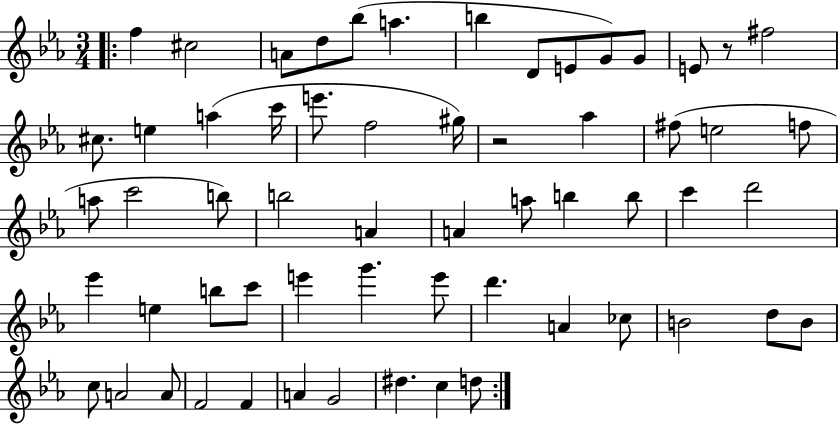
F5/q C#5/h A4/e D5/e Bb5/e A5/q. B5/q D4/e E4/e G4/e G4/e E4/e R/e F#5/h C#5/e. E5/q A5/q C6/s E6/e. F5/h G#5/s R/h Ab5/q F#5/e E5/h F5/e A5/e C6/h B5/e B5/h A4/q A4/q A5/e B5/q B5/e C6/q D6/h Eb6/q E5/q B5/e C6/e E6/q G6/q. E6/e D6/q. A4/q Cb5/e B4/h D5/e B4/e C5/e A4/h A4/e F4/h F4/q A4/q G4/h D#5/q. C5/q D5/e